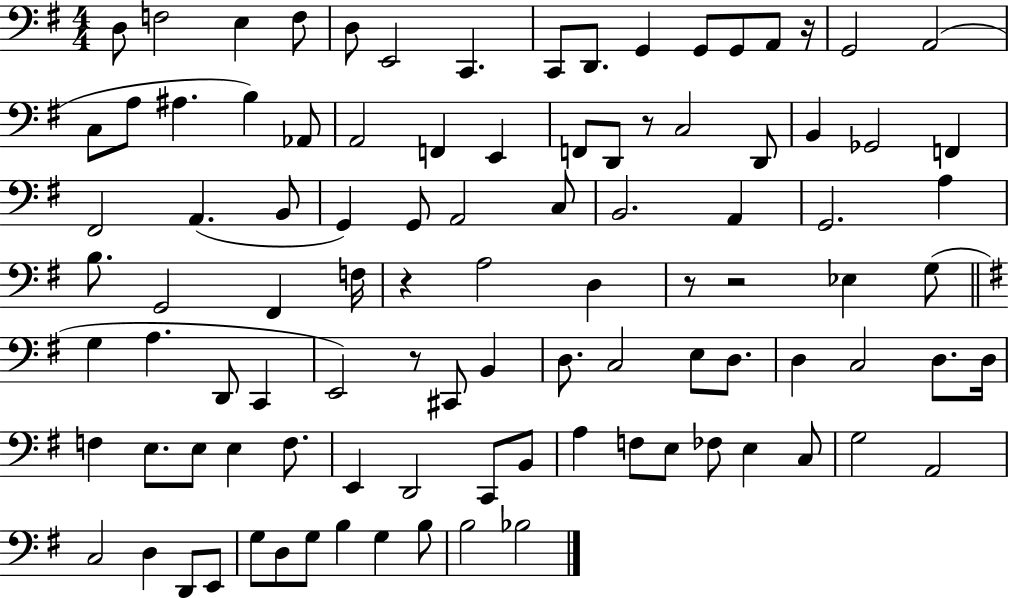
D3/e F3/h E3/q F3/e D3/e E2/h C2/q. C2/e D2/e. G2/q G2/e G2/e A2/e R/s G2/h A2/h C3/e A3/e A#3/q. B3/q Ab2/e A2/h F2/q E2/q F2/e D2/e R/e C3/h D2/e B2/q Gb2/h F2/q F#2/h A2/q. B2/e G2/q G2/e A2/h C3/e B2/h. A2/q G2/h. A3/q B3/e. G2/h F#2/q F3/s R/q A3/h D3/q R/e R/h Eb3/q G3/e G3/q A3/q. D2/e C2/q E2/h R/e C#2/e B2/q D3/e. C3/h E3/e D3/e. D3/q C3/h D3/e. D3/s F3/q E3/e. E3/e E3/q F3/e. E2/q D2/h C2/e B2/e A3/q F3/e E3/e Fb3/e E3/q C3/e G3/h A2/h C3/h D3/q D2/e E2/e G3/e D3/e G3/e B3/q G3/q B3/e B3/h Bb3/h